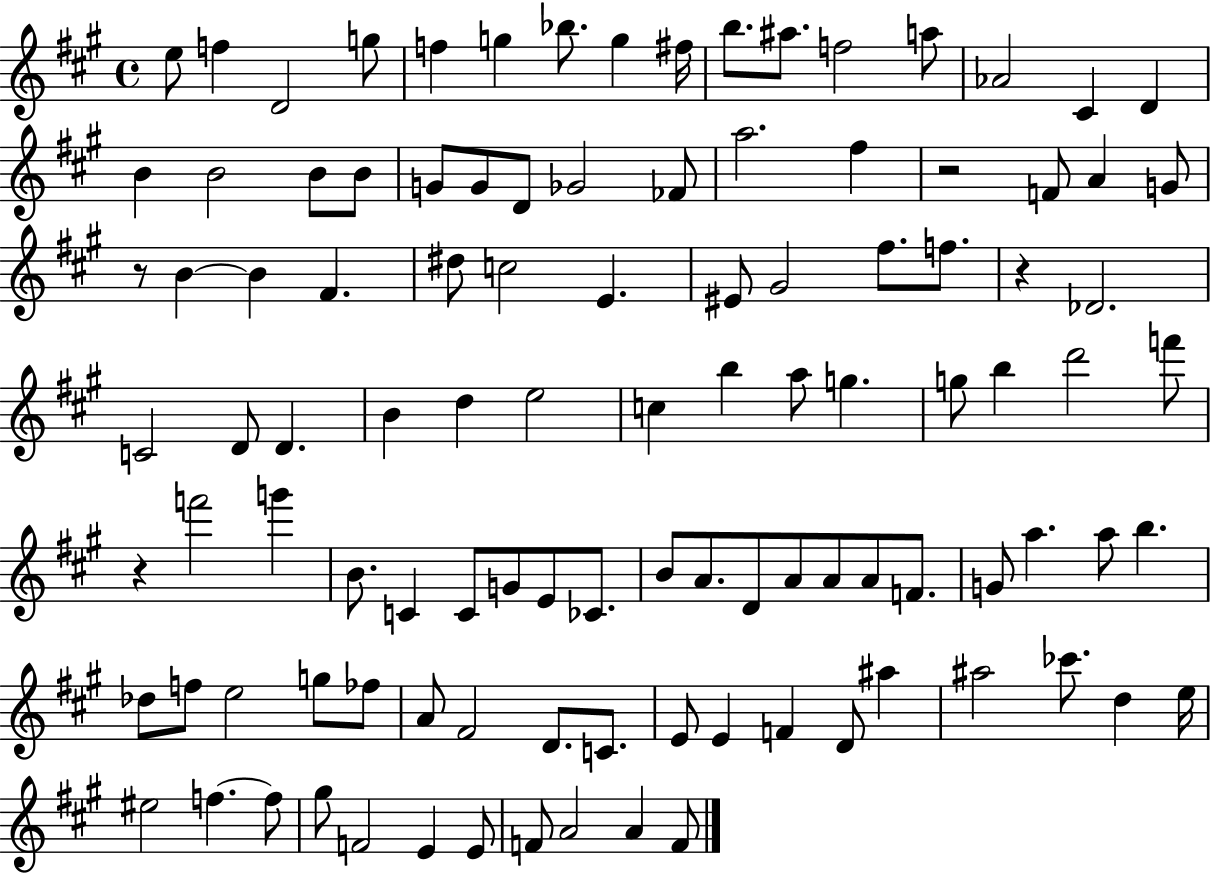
E5/e F5/q D4/h G5/e F5/q G5/q Bb5/e. G5/q F#5/s B5/e. A#5/e. F5/h A5/e Ab4/h C#4/q D4/q B4/q B4/h B4/e B4/e G4/e G4/e D4/e Gb4/h Fb4/e A5/h. F#5/q R/h F4/e A4/q G4/e R/e B4/q B4/q F#4/q. D#5/e C5/h E4/q. E#4/e G#4/h F#5/e. F5/e. R/q Db4/h. C4/h D4/e D4/q. B4/q D5/q E5/h C5/q B5/q A5/e G5/q. G5/e B5/q D6/h F6/e R/q F6/h G6/q B4/e. C4/q C4/e G4/e E4/e Cb4/e. B4/e A4/e. D4/e A4/e A4/e A4/e F4/e. G4/e A5/q. A5/e B5/q. Db5/e F5/e E5/h G5/e Fb5/e A4/e F#4/h D4/e. C4/e. E4/e E4/q F4/q D4/e A#5/q A#5/h Cb6/e. D5/q E5/s E#5/h F5/q. F5/e G#5/e F4/h E4/q E4/e F4/e A4/h A4/q F4/e